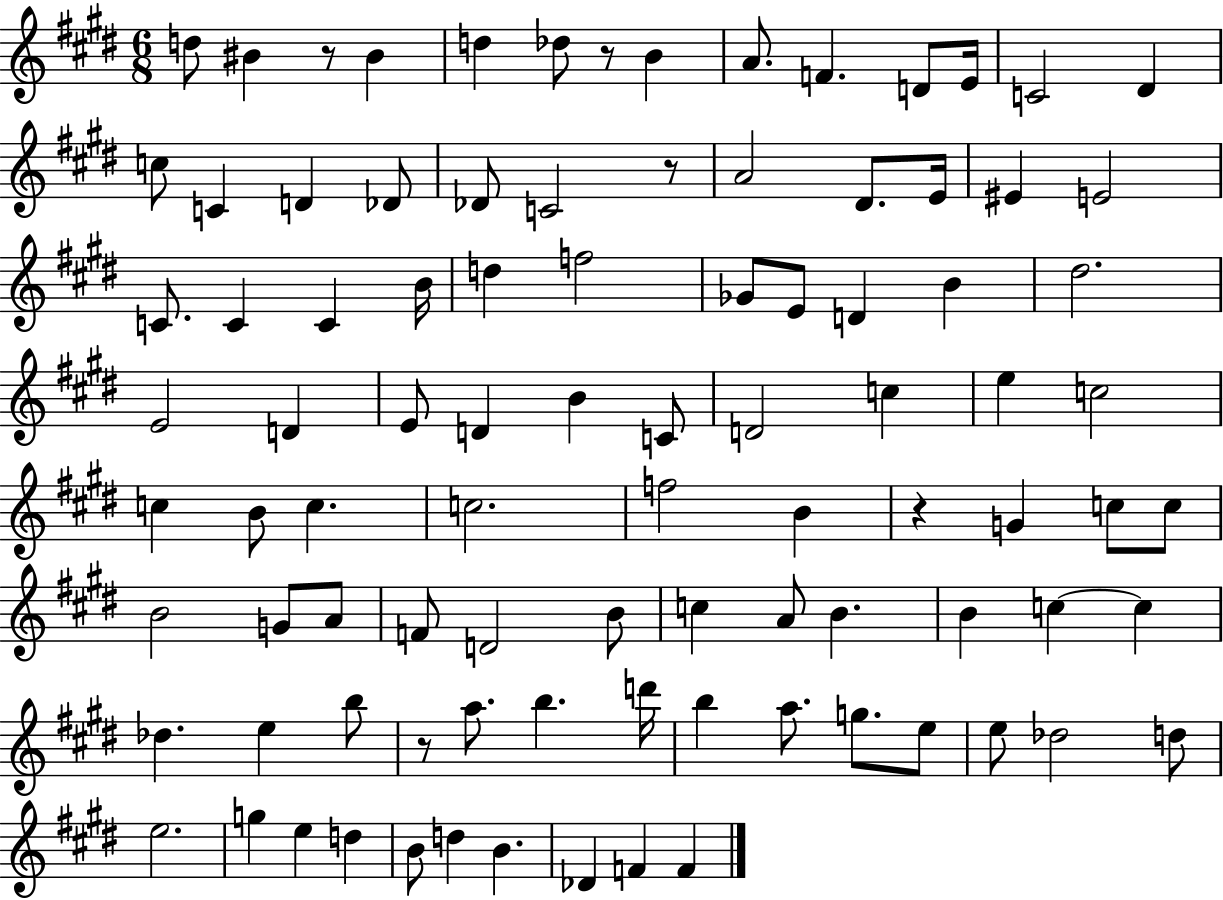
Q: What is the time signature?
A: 6/8